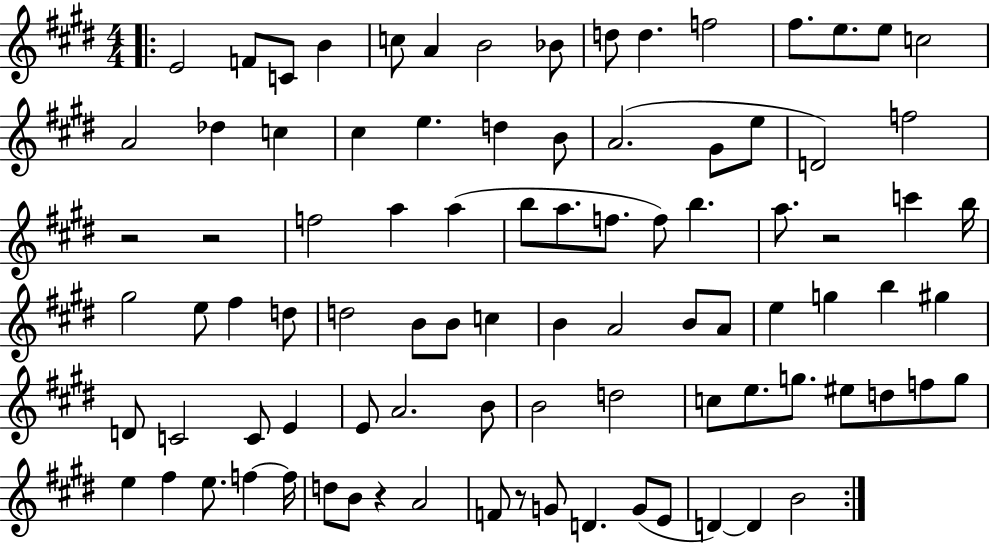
X:1
T:
M:4/4
L:1/8
K:E
|: E4 =F =C B2 | =c A2 B4 _B | =d =d3 =f4 | f3/2 e3/2 e =c4 |
A4 _d2 =c2 | c2 e3 =d2 B | (A6 G e | =D4) =f4 |
z4 z4 | =f4 a2 (a2 | b a3/2 =f3/2 =f) b3 | a3/2 z4 =c'2 b/2 |
g4 e f2 =d | =d4 B B =c2 | B2 A4 B A | e2 =g2 b2 ^g2 |
=D =C4 =C E2 | E A6 B | B4 =d4 | =c e3/2 =g3/2 ^e =d =f =g |
e2 f2 e3/2 =f2- =f/2 | =d B z2 A4 | =F z =G =D3 (=G E | =D2-) =D2 B4 :|